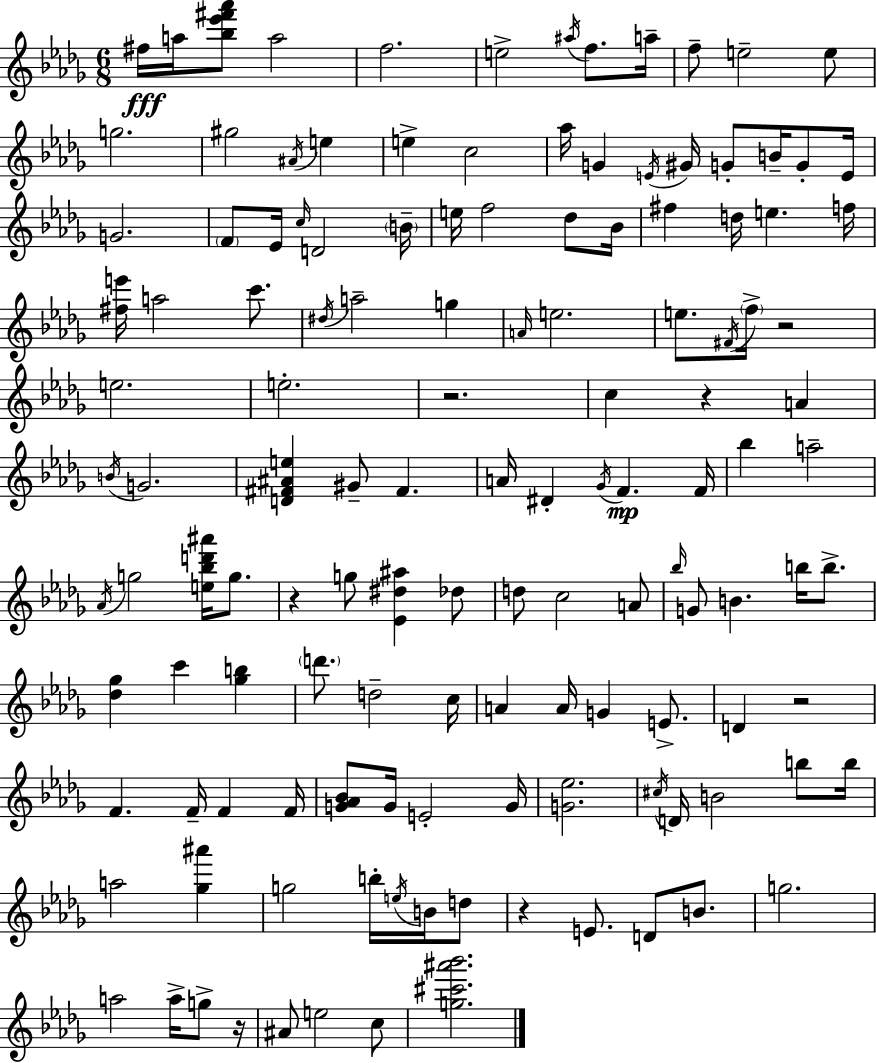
X:1
T:
M:6/8
L:1/8
K:Bbm
!fff!^f/2 =a/2 [be'^f'_a'] =a4 | f6 | !accent!=e4 {/^a/2} f3/2 !tenuto!=a/2 | !tenuto!f !tenuto!=e4 =e |
=g6 | ^g4 {/^A/2} =e2 | !accent!=e2 c4 | a/2 =G2 {/=E/2} ^G/2 .=G !tenuto!=B/2 .=G =E/2 |
=G6 | F E/2 {c/2} =D4 !tenuto!=B/2 | =e/2 f4 d B/2 | ^f2 =d/2 =e3 =f/2 |
[^f=e']/2 =a4 c'3/2 | {/^d/2} !tenuto!=a4 =g2 | {=A/2} =e6 | =e3/2 {/^F/2} !accent!=f/2 z4 |
=e6 | .=e6 | z6 | c2 z2 =A2 |
{/=B/2} =G6 | [=D^F^A=e]2 !tenuto!^G ^F3 | =A/2 .^D2 {/G/2} !mp!F3 F/2 | b2 !tenuto!=a4 |
{/A/2} =g4 [=eb=d'^a']/2 =g3/2 | z2 =g [E^d^a]2 _d | =d c4 =A | {b/2} =G =B3 =b/2 !accent!=b3/2 |
[dg]2 c'2 [g=b]2 | =d'3/2 !tenuto!=d4 c/2 | =A2 =A/2 =G2 !accent!=E3/2 | =D2 z4 |
F3 !tenuto!F/2 F2 F/2 | [=GAB] =G/2 .=E4 =G/2 | [=Ge]6 | {/^c/2} =D/2 =B4 =b =b/2 |
=a4 [g^a']2 | =g4 .=b/2 {/=e/2} =B/2 =d | z2 =E3/2 =D =B3/2 | =g6 |
=a4 !accent!=a/2 !accent!=g z/2 | ^A =e4 c | [=g^c'^a'b']6 |]